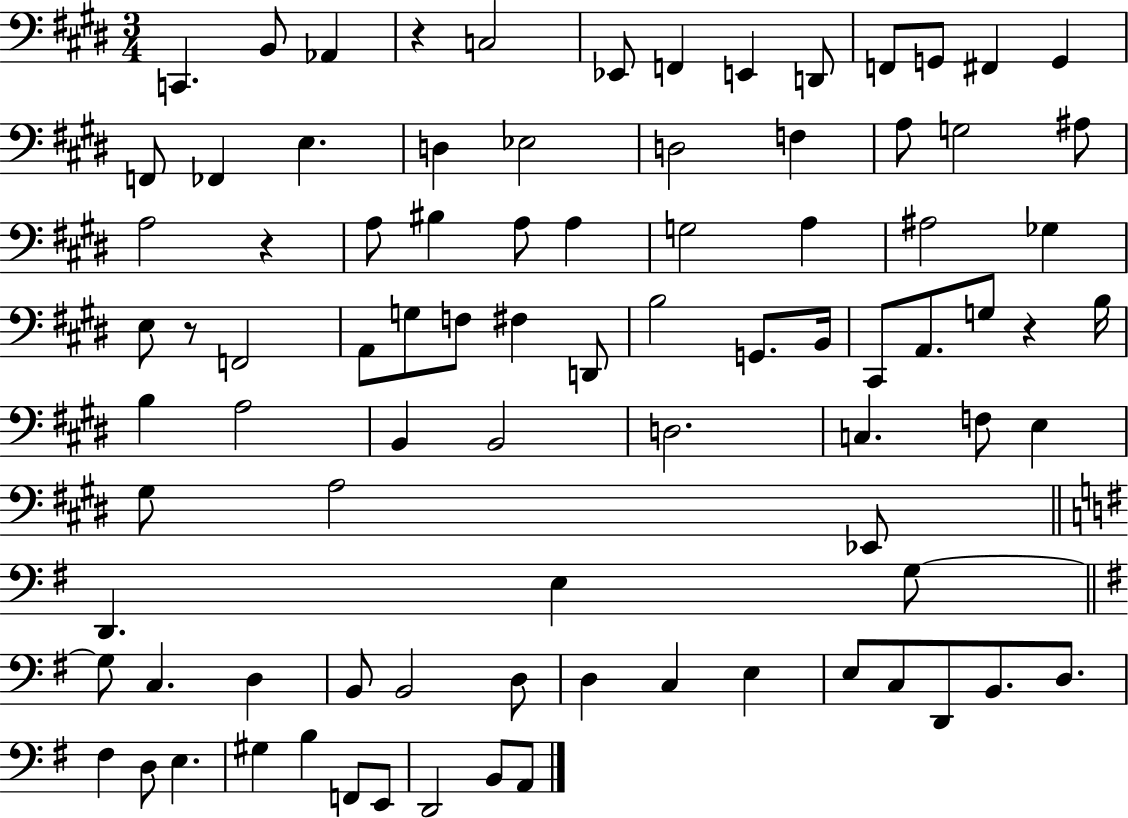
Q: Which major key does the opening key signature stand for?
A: E major